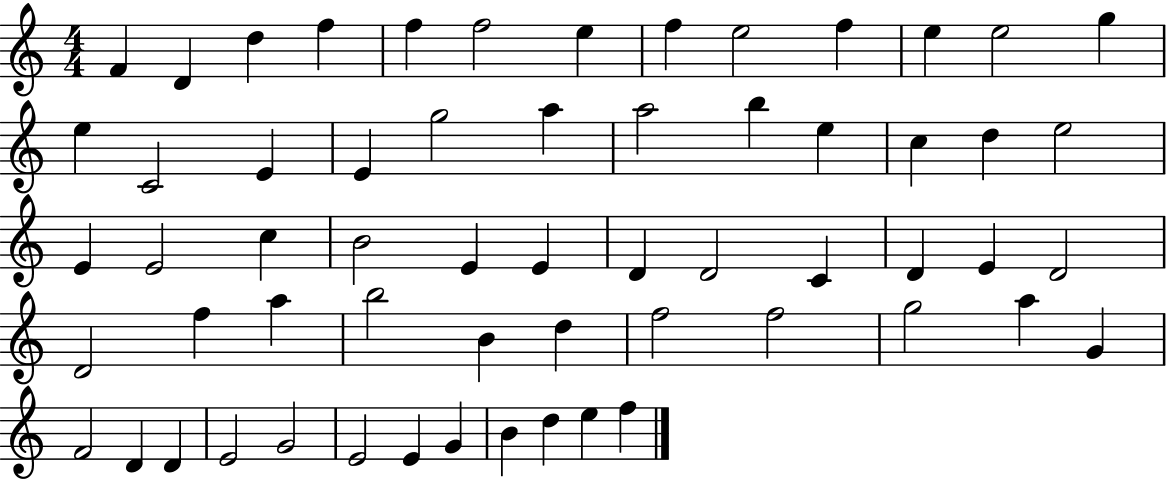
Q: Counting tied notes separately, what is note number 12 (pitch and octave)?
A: E5